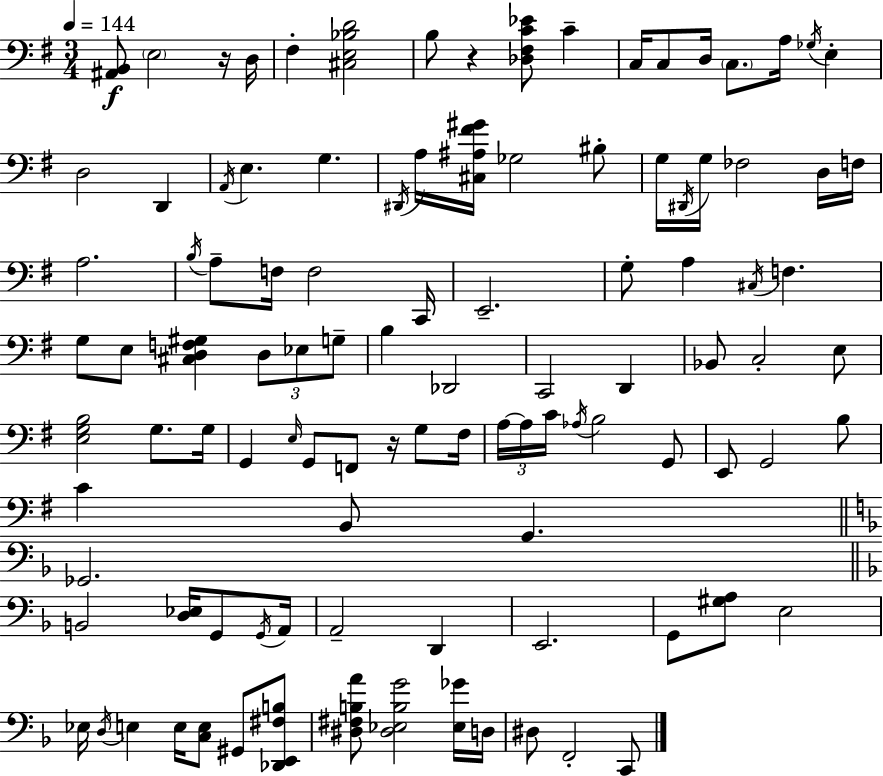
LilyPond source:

{
  \clef bass
  \numericTimeSignature
  \time 3/4
  \key g \major
  \tempo 4 = 144
  <ais, b,>8\f \parenthesize e2 r16 d16 | fis4-. <cis e bes d'>2 | b8 r4 <des fis c' ees'>8 c'4-- | c16 c8 d16 \parenthesize c8. a16 \acciaccatura { ges16 } e4-. | \break d2 d,4 | \acciaccatura { a,16 } e4. g4. | \acciaccatura { dis,16 } a16 <cis ais fis' gis'>16 ges2 bis8-. | g16 \acciaccatura { dis,16 } g16 fes2 d16 f16 | \break a2. | \acciaccatura { b16 } a8-- f16 f2 c,16 | e,2.-- | g8-. a4 \acciaccatura { cis16 } f4. | \break g8 e8 <cis d f gis>4 \tuplet 3/2 { d8 ees8 g8-- } | b4 des,2 | c,2 d,4 | bes,8 c2-. e8 | \break <e g b>2 g8. g16 | g,4 \grace { e16 } g,8 f,8 r16 g8 fis16 | \tuplet 3/2 { a16~ a16 c'16 } \acciaccatura { aes16 } b2 g,8 | e,8 g,2 b8 | \break c'4 b,8 g,4. | \bar "||" \break \key f \major ges,2. | \bar "||" \break \key f \major b,2 <d ees>16 g,8 \acciaccatura { g,16 } a,16 | a,2-- d,4 | e,2. | g,8 <gis a>8 e2 | \break ees16 \acciaccatura { d16 } e4 e16 <c e>8 gis,8 <des, e, fis b>8 | <dis fis b a'>8 <dis ees b g'>2 <ees ges'>16 d16 | dis8 f,2-. c,8 | \bar "|."
}